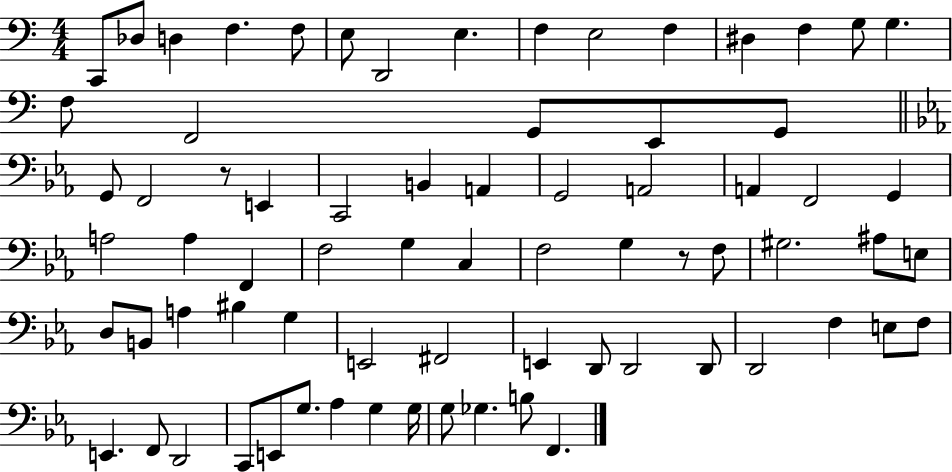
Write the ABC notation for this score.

X:1
T:
M:4/4
L:1/8
K:C clef=bass
C,, _D, =D,2 F,3 F, | E, D,,4 E,3 | F,2 E,4 F,2 | ^D,2 F,2 G, G,3 |
F, F,,4 G,, E,, G,, ||
K:Eb clef=bass
G,, F,,4 z =E,,2 | C,,4 =B,,2 =A,,2 | G,,4 =A,,4 | =A,,2 F,,4 G,,2 |
=A,4 =A,2 F,,2 | F,4 G,2 C,2 | F,4 G,2 z F, | ^G,6 ^A, =E, |
D, =B,, =A,2 ^B,2 G,2 | =E,,4 ^F,,4 | =E,,2 D,, D,,4 D,, | D,,4 F,2 =E, F, |
=E,,3 F,, D,,4 | C,, =E,, G,3/2 A,2 G,2 G,/2 | G, _G,3 =B, F,,3 |]